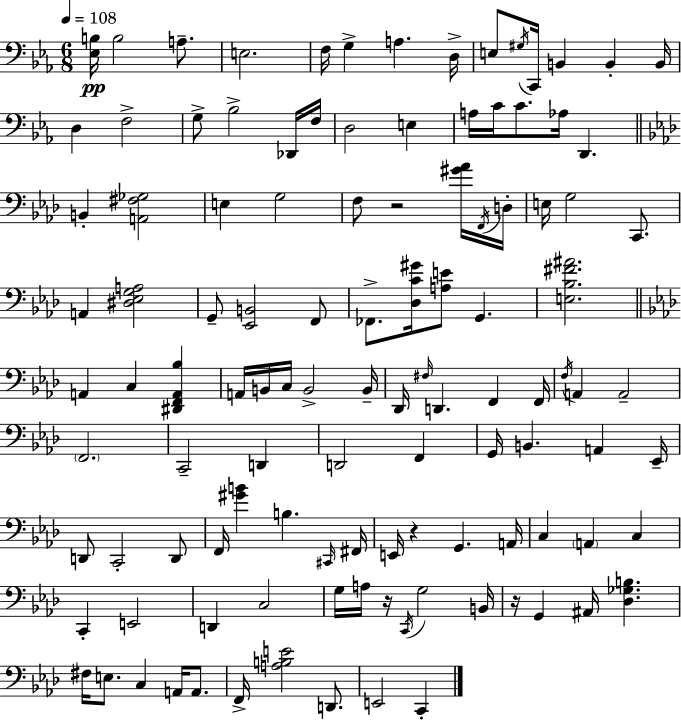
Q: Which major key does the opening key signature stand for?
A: Eb major